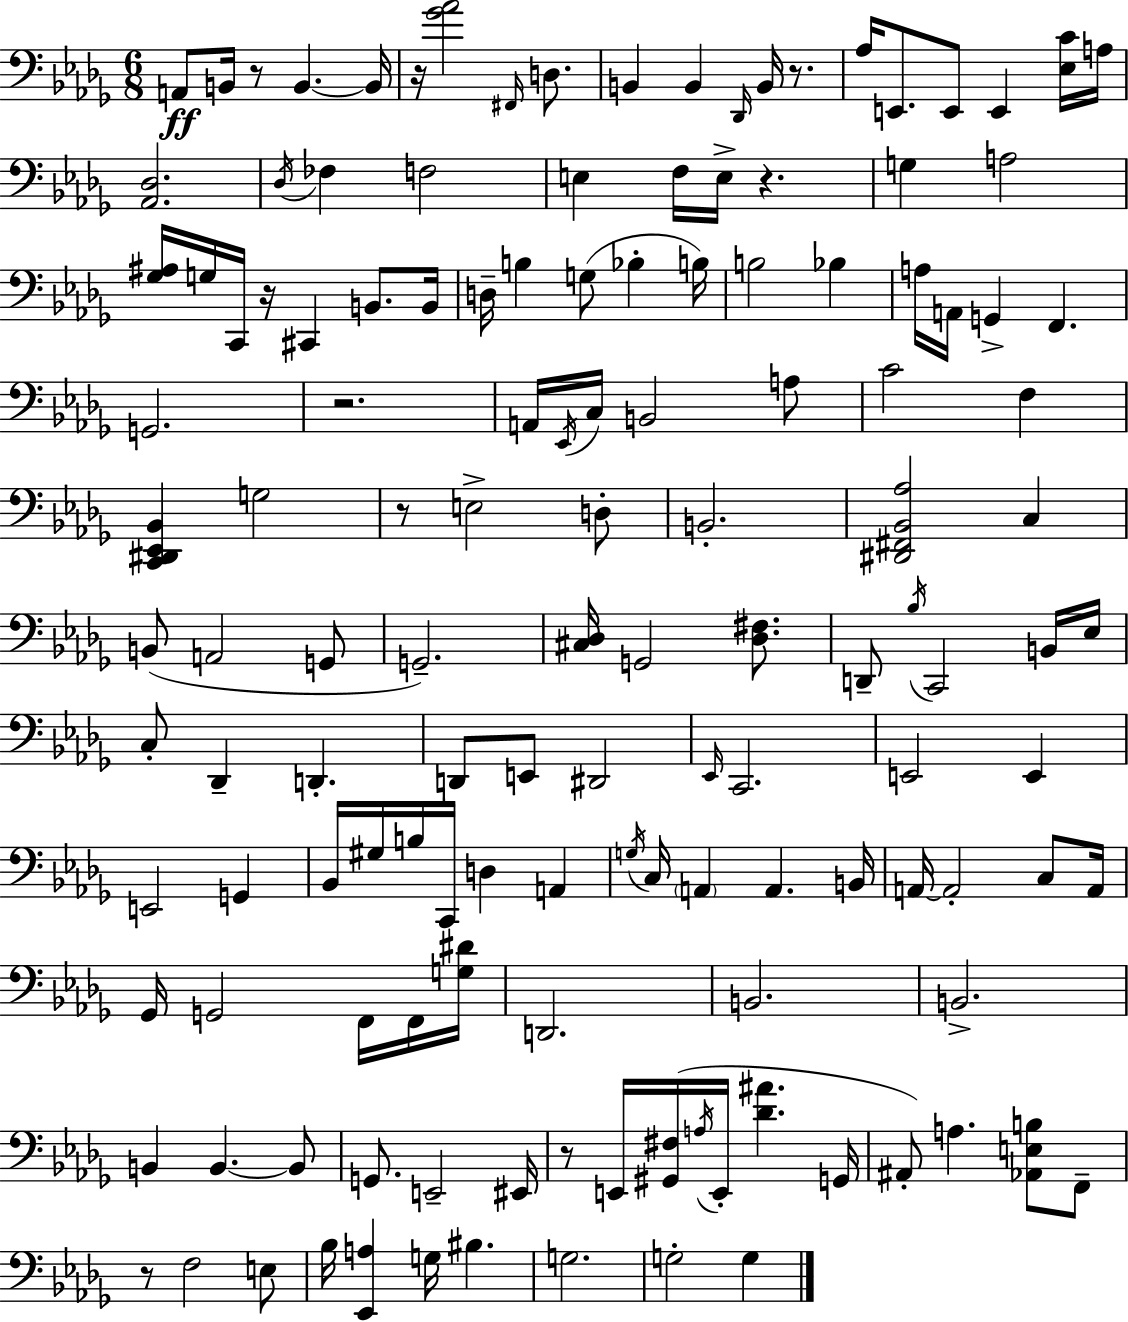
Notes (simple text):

A2/e B2/s R/e B2/q. B2/s R/s [Gb4,Ab4]/h {F#2/s} D3/e. B2/q B2/q {Db2/s} B2/s R/e. Ab3/s E2/e. E2/e E2/q [Eb3,C4]/s A3/s [Ab2,Db3]/h. {Db3/s} Fb3/q F3/h E3/q F3/s E3/s R/q. G3/q A3/h [Gb3,A#3]/s G3/s C2/s R/s C#2/q B2/e. B2/s D3/s B3/q G3/e Bb3/q B3/s B3/h Bb3/q A3/s A2/s G2/q F2/q. G2/h. R/h. A2/s {Eb2/s} C3/s B2/h A3/e C4/h F3/q [C2,D#2,Eb2,Bb2]/q G3/h R/e E3/h D3/e B2/h. [D#2,F#2,Bb2,Ab3]/h C3/q B2/e A2/h G2/e G2/h. [C#3,Db3]/s G2/h [Db3,F#3]/e. D2/e {Bb3/s} C2/h B2/s Eb3/s C3/e Db2/q D2/q. D2/e E2/e D#2/h {Eb2/s} C2/h. E2/h E2/q E2/h G2/q Bb2/s G#3/s B3/s C2/s D3/q A2/q {G3/s} C3/s A2/q A2/q. B2/s A2/s A2/h C3/e A2/s Gb2/s G2/h F2/s F2/s [G3,D#4]/s D2/h. B2/h. B2/h. B2/q B2/q. B2/e G2/e. E2/h E#2/s R/e E2/s [G#2,F#3]/s {A3/s} E2/s [Db4,A#4]/q. G2/s A#2/e A3/q. [Ab2,E3,B3]/e F2/e R/e F3/h E3/e Bb3/s [Eb2,A3]/q G3/s B#3/q. G3/h. G3/h G3/q